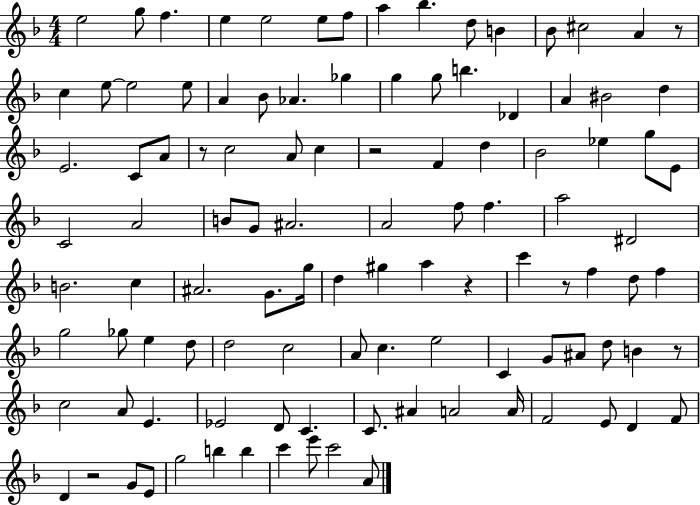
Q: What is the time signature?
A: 4/4